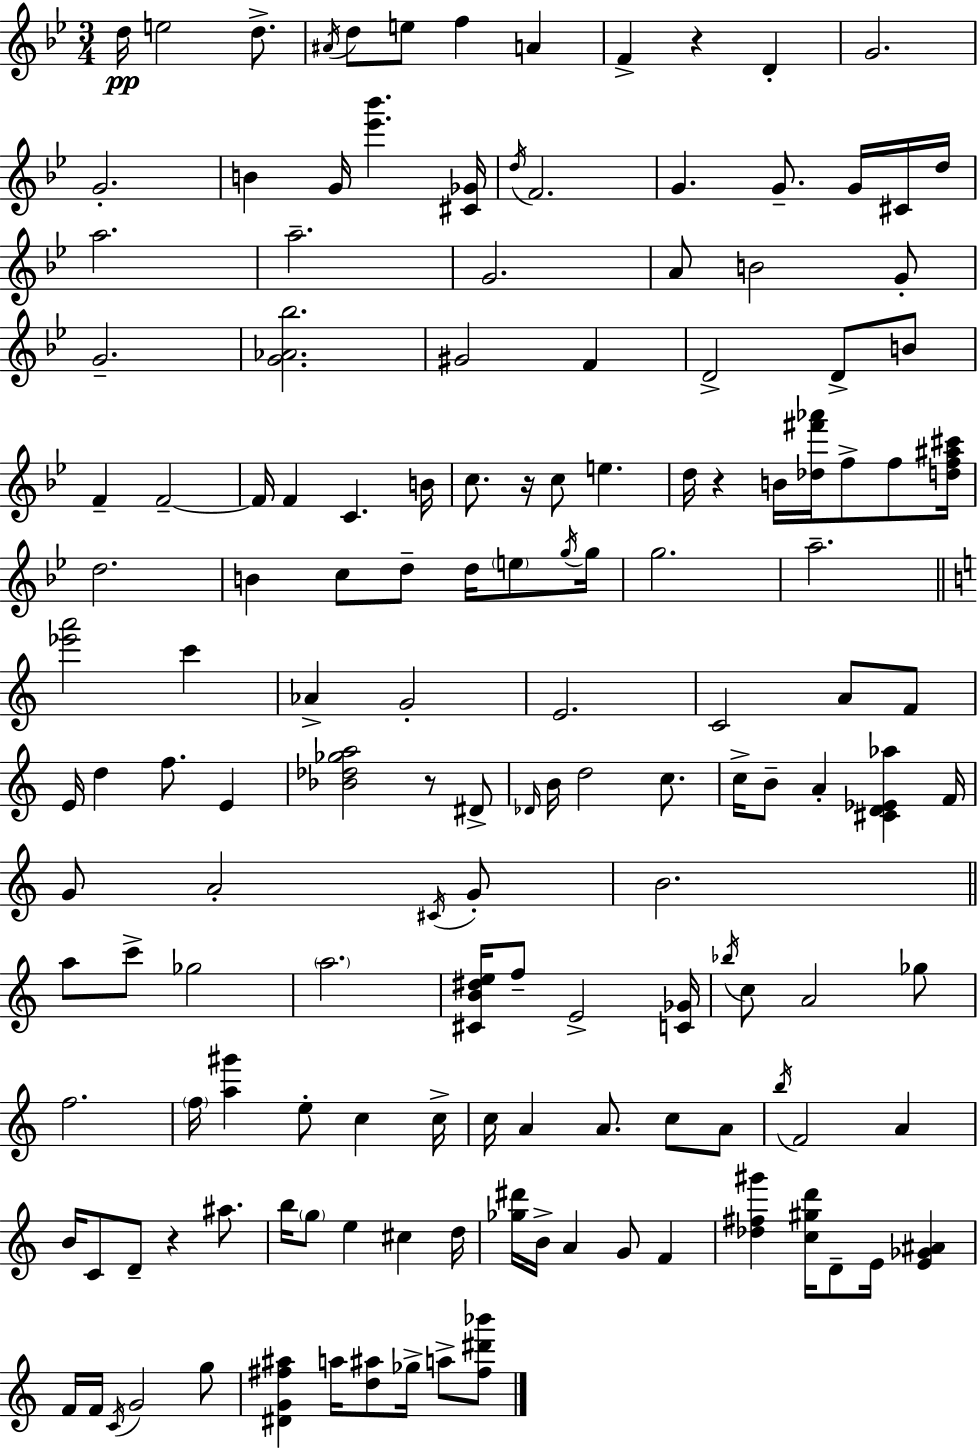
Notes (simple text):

D5/s E5/h D5/e. {A#4/s} D5/e E5/e F5/q A4/q F4/q R/q D4/q G4/h. G4/h. B4/q G4/s [Eb6,Bb6]/q. [C#4,Gb4]/s {D5/s} F4/h. G4/q. G4/e. G4/s C#4/s D5/s A5/h. A5/h. G4/h. A4/e B4/h G4/e G4/h. [G4,Ab4,Bb5]/h. G#4/h F4/q D4/h D4/e B4/e F4/q F4/h F4/s F4/q C4/q. B4/s C5/e. R/s C5/e E5/q. D5/s R/q B4/s [Db5,F#6,Ab6]/s F5/e F5/e [D5,F5,A#5,C#6]/s D5/h. B4/q C5/e D5/e D5/s E5/e {G5/s} G5/s G5/h. A5/h. [Eb6,A6]/h C6/q Ab4/q G4/h E4/h. C4/h A4/e F4/e E4/s D5/q F5/e. E4/q [Bb4,Db5,Gb5,A5]/h R/e D#4/e {Db4/s} B4/s D5/h C5/e. C5/s B4/e A4/q [C#4,D4,Eb4,Ab5]/q F4/s G4/e A4/h {C#4/s} G4/e B4/h. A5/e C6/e Gb5/h A5/h. [C#4,B4,D#5,E5]/s F5/e E4/h [C4,Gb4]/s {Bb5/s} C5/e A4/h Gb5/e F5/h. F5/s [A5,G#6]/q E5/e C5/q C5/s C5/s A4/q A4/e. C5/e A4/e {B5/s} F4/h A4/q B4/s C4/e D4/e R/q A#5/e. B5/s G5/e E5/q C#5/q D5/s [Gb5,D#6]/s B4/s A4/q G4/e F4/q [Db5,F#5,G#6]/q [C5,G#5,D6]/s D4/e E4/s [E4,Gb4,A#4]/q F4/s F4/s {C4/s} G4/h G5/e [D#4,G4,F#5,A#5]/q A5/s [D5,A#5]/e Gb5/s A5/e [F#5,D#6,Bb6]/e